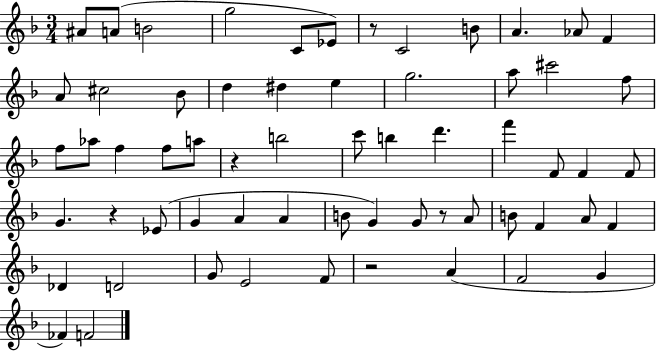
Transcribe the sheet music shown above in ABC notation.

X:1
T:
M:3/4
L:1/8
K:F
^A (=A =B4 | g4 C _E) | z C4 =B | A3 _A F2 |
A ^c4 B | d2 ^d2 e2 | g6 | a ^c'4 f |
f _a f2 f =a | z2 =b4 | c' =b2 d'3 | f'2 F F2 F |
G3 z2 (_E | G2 A2 A2 | =B G2) G z A | =B F2 A F2 |
_D2 =D4 | G E4 F | z4 (A2 | F4 G2 |
_F2) =F4 |]